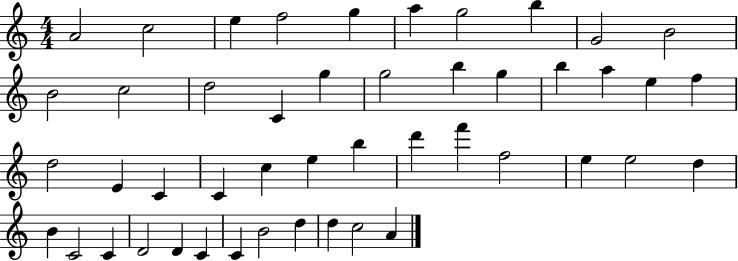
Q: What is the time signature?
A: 4/4